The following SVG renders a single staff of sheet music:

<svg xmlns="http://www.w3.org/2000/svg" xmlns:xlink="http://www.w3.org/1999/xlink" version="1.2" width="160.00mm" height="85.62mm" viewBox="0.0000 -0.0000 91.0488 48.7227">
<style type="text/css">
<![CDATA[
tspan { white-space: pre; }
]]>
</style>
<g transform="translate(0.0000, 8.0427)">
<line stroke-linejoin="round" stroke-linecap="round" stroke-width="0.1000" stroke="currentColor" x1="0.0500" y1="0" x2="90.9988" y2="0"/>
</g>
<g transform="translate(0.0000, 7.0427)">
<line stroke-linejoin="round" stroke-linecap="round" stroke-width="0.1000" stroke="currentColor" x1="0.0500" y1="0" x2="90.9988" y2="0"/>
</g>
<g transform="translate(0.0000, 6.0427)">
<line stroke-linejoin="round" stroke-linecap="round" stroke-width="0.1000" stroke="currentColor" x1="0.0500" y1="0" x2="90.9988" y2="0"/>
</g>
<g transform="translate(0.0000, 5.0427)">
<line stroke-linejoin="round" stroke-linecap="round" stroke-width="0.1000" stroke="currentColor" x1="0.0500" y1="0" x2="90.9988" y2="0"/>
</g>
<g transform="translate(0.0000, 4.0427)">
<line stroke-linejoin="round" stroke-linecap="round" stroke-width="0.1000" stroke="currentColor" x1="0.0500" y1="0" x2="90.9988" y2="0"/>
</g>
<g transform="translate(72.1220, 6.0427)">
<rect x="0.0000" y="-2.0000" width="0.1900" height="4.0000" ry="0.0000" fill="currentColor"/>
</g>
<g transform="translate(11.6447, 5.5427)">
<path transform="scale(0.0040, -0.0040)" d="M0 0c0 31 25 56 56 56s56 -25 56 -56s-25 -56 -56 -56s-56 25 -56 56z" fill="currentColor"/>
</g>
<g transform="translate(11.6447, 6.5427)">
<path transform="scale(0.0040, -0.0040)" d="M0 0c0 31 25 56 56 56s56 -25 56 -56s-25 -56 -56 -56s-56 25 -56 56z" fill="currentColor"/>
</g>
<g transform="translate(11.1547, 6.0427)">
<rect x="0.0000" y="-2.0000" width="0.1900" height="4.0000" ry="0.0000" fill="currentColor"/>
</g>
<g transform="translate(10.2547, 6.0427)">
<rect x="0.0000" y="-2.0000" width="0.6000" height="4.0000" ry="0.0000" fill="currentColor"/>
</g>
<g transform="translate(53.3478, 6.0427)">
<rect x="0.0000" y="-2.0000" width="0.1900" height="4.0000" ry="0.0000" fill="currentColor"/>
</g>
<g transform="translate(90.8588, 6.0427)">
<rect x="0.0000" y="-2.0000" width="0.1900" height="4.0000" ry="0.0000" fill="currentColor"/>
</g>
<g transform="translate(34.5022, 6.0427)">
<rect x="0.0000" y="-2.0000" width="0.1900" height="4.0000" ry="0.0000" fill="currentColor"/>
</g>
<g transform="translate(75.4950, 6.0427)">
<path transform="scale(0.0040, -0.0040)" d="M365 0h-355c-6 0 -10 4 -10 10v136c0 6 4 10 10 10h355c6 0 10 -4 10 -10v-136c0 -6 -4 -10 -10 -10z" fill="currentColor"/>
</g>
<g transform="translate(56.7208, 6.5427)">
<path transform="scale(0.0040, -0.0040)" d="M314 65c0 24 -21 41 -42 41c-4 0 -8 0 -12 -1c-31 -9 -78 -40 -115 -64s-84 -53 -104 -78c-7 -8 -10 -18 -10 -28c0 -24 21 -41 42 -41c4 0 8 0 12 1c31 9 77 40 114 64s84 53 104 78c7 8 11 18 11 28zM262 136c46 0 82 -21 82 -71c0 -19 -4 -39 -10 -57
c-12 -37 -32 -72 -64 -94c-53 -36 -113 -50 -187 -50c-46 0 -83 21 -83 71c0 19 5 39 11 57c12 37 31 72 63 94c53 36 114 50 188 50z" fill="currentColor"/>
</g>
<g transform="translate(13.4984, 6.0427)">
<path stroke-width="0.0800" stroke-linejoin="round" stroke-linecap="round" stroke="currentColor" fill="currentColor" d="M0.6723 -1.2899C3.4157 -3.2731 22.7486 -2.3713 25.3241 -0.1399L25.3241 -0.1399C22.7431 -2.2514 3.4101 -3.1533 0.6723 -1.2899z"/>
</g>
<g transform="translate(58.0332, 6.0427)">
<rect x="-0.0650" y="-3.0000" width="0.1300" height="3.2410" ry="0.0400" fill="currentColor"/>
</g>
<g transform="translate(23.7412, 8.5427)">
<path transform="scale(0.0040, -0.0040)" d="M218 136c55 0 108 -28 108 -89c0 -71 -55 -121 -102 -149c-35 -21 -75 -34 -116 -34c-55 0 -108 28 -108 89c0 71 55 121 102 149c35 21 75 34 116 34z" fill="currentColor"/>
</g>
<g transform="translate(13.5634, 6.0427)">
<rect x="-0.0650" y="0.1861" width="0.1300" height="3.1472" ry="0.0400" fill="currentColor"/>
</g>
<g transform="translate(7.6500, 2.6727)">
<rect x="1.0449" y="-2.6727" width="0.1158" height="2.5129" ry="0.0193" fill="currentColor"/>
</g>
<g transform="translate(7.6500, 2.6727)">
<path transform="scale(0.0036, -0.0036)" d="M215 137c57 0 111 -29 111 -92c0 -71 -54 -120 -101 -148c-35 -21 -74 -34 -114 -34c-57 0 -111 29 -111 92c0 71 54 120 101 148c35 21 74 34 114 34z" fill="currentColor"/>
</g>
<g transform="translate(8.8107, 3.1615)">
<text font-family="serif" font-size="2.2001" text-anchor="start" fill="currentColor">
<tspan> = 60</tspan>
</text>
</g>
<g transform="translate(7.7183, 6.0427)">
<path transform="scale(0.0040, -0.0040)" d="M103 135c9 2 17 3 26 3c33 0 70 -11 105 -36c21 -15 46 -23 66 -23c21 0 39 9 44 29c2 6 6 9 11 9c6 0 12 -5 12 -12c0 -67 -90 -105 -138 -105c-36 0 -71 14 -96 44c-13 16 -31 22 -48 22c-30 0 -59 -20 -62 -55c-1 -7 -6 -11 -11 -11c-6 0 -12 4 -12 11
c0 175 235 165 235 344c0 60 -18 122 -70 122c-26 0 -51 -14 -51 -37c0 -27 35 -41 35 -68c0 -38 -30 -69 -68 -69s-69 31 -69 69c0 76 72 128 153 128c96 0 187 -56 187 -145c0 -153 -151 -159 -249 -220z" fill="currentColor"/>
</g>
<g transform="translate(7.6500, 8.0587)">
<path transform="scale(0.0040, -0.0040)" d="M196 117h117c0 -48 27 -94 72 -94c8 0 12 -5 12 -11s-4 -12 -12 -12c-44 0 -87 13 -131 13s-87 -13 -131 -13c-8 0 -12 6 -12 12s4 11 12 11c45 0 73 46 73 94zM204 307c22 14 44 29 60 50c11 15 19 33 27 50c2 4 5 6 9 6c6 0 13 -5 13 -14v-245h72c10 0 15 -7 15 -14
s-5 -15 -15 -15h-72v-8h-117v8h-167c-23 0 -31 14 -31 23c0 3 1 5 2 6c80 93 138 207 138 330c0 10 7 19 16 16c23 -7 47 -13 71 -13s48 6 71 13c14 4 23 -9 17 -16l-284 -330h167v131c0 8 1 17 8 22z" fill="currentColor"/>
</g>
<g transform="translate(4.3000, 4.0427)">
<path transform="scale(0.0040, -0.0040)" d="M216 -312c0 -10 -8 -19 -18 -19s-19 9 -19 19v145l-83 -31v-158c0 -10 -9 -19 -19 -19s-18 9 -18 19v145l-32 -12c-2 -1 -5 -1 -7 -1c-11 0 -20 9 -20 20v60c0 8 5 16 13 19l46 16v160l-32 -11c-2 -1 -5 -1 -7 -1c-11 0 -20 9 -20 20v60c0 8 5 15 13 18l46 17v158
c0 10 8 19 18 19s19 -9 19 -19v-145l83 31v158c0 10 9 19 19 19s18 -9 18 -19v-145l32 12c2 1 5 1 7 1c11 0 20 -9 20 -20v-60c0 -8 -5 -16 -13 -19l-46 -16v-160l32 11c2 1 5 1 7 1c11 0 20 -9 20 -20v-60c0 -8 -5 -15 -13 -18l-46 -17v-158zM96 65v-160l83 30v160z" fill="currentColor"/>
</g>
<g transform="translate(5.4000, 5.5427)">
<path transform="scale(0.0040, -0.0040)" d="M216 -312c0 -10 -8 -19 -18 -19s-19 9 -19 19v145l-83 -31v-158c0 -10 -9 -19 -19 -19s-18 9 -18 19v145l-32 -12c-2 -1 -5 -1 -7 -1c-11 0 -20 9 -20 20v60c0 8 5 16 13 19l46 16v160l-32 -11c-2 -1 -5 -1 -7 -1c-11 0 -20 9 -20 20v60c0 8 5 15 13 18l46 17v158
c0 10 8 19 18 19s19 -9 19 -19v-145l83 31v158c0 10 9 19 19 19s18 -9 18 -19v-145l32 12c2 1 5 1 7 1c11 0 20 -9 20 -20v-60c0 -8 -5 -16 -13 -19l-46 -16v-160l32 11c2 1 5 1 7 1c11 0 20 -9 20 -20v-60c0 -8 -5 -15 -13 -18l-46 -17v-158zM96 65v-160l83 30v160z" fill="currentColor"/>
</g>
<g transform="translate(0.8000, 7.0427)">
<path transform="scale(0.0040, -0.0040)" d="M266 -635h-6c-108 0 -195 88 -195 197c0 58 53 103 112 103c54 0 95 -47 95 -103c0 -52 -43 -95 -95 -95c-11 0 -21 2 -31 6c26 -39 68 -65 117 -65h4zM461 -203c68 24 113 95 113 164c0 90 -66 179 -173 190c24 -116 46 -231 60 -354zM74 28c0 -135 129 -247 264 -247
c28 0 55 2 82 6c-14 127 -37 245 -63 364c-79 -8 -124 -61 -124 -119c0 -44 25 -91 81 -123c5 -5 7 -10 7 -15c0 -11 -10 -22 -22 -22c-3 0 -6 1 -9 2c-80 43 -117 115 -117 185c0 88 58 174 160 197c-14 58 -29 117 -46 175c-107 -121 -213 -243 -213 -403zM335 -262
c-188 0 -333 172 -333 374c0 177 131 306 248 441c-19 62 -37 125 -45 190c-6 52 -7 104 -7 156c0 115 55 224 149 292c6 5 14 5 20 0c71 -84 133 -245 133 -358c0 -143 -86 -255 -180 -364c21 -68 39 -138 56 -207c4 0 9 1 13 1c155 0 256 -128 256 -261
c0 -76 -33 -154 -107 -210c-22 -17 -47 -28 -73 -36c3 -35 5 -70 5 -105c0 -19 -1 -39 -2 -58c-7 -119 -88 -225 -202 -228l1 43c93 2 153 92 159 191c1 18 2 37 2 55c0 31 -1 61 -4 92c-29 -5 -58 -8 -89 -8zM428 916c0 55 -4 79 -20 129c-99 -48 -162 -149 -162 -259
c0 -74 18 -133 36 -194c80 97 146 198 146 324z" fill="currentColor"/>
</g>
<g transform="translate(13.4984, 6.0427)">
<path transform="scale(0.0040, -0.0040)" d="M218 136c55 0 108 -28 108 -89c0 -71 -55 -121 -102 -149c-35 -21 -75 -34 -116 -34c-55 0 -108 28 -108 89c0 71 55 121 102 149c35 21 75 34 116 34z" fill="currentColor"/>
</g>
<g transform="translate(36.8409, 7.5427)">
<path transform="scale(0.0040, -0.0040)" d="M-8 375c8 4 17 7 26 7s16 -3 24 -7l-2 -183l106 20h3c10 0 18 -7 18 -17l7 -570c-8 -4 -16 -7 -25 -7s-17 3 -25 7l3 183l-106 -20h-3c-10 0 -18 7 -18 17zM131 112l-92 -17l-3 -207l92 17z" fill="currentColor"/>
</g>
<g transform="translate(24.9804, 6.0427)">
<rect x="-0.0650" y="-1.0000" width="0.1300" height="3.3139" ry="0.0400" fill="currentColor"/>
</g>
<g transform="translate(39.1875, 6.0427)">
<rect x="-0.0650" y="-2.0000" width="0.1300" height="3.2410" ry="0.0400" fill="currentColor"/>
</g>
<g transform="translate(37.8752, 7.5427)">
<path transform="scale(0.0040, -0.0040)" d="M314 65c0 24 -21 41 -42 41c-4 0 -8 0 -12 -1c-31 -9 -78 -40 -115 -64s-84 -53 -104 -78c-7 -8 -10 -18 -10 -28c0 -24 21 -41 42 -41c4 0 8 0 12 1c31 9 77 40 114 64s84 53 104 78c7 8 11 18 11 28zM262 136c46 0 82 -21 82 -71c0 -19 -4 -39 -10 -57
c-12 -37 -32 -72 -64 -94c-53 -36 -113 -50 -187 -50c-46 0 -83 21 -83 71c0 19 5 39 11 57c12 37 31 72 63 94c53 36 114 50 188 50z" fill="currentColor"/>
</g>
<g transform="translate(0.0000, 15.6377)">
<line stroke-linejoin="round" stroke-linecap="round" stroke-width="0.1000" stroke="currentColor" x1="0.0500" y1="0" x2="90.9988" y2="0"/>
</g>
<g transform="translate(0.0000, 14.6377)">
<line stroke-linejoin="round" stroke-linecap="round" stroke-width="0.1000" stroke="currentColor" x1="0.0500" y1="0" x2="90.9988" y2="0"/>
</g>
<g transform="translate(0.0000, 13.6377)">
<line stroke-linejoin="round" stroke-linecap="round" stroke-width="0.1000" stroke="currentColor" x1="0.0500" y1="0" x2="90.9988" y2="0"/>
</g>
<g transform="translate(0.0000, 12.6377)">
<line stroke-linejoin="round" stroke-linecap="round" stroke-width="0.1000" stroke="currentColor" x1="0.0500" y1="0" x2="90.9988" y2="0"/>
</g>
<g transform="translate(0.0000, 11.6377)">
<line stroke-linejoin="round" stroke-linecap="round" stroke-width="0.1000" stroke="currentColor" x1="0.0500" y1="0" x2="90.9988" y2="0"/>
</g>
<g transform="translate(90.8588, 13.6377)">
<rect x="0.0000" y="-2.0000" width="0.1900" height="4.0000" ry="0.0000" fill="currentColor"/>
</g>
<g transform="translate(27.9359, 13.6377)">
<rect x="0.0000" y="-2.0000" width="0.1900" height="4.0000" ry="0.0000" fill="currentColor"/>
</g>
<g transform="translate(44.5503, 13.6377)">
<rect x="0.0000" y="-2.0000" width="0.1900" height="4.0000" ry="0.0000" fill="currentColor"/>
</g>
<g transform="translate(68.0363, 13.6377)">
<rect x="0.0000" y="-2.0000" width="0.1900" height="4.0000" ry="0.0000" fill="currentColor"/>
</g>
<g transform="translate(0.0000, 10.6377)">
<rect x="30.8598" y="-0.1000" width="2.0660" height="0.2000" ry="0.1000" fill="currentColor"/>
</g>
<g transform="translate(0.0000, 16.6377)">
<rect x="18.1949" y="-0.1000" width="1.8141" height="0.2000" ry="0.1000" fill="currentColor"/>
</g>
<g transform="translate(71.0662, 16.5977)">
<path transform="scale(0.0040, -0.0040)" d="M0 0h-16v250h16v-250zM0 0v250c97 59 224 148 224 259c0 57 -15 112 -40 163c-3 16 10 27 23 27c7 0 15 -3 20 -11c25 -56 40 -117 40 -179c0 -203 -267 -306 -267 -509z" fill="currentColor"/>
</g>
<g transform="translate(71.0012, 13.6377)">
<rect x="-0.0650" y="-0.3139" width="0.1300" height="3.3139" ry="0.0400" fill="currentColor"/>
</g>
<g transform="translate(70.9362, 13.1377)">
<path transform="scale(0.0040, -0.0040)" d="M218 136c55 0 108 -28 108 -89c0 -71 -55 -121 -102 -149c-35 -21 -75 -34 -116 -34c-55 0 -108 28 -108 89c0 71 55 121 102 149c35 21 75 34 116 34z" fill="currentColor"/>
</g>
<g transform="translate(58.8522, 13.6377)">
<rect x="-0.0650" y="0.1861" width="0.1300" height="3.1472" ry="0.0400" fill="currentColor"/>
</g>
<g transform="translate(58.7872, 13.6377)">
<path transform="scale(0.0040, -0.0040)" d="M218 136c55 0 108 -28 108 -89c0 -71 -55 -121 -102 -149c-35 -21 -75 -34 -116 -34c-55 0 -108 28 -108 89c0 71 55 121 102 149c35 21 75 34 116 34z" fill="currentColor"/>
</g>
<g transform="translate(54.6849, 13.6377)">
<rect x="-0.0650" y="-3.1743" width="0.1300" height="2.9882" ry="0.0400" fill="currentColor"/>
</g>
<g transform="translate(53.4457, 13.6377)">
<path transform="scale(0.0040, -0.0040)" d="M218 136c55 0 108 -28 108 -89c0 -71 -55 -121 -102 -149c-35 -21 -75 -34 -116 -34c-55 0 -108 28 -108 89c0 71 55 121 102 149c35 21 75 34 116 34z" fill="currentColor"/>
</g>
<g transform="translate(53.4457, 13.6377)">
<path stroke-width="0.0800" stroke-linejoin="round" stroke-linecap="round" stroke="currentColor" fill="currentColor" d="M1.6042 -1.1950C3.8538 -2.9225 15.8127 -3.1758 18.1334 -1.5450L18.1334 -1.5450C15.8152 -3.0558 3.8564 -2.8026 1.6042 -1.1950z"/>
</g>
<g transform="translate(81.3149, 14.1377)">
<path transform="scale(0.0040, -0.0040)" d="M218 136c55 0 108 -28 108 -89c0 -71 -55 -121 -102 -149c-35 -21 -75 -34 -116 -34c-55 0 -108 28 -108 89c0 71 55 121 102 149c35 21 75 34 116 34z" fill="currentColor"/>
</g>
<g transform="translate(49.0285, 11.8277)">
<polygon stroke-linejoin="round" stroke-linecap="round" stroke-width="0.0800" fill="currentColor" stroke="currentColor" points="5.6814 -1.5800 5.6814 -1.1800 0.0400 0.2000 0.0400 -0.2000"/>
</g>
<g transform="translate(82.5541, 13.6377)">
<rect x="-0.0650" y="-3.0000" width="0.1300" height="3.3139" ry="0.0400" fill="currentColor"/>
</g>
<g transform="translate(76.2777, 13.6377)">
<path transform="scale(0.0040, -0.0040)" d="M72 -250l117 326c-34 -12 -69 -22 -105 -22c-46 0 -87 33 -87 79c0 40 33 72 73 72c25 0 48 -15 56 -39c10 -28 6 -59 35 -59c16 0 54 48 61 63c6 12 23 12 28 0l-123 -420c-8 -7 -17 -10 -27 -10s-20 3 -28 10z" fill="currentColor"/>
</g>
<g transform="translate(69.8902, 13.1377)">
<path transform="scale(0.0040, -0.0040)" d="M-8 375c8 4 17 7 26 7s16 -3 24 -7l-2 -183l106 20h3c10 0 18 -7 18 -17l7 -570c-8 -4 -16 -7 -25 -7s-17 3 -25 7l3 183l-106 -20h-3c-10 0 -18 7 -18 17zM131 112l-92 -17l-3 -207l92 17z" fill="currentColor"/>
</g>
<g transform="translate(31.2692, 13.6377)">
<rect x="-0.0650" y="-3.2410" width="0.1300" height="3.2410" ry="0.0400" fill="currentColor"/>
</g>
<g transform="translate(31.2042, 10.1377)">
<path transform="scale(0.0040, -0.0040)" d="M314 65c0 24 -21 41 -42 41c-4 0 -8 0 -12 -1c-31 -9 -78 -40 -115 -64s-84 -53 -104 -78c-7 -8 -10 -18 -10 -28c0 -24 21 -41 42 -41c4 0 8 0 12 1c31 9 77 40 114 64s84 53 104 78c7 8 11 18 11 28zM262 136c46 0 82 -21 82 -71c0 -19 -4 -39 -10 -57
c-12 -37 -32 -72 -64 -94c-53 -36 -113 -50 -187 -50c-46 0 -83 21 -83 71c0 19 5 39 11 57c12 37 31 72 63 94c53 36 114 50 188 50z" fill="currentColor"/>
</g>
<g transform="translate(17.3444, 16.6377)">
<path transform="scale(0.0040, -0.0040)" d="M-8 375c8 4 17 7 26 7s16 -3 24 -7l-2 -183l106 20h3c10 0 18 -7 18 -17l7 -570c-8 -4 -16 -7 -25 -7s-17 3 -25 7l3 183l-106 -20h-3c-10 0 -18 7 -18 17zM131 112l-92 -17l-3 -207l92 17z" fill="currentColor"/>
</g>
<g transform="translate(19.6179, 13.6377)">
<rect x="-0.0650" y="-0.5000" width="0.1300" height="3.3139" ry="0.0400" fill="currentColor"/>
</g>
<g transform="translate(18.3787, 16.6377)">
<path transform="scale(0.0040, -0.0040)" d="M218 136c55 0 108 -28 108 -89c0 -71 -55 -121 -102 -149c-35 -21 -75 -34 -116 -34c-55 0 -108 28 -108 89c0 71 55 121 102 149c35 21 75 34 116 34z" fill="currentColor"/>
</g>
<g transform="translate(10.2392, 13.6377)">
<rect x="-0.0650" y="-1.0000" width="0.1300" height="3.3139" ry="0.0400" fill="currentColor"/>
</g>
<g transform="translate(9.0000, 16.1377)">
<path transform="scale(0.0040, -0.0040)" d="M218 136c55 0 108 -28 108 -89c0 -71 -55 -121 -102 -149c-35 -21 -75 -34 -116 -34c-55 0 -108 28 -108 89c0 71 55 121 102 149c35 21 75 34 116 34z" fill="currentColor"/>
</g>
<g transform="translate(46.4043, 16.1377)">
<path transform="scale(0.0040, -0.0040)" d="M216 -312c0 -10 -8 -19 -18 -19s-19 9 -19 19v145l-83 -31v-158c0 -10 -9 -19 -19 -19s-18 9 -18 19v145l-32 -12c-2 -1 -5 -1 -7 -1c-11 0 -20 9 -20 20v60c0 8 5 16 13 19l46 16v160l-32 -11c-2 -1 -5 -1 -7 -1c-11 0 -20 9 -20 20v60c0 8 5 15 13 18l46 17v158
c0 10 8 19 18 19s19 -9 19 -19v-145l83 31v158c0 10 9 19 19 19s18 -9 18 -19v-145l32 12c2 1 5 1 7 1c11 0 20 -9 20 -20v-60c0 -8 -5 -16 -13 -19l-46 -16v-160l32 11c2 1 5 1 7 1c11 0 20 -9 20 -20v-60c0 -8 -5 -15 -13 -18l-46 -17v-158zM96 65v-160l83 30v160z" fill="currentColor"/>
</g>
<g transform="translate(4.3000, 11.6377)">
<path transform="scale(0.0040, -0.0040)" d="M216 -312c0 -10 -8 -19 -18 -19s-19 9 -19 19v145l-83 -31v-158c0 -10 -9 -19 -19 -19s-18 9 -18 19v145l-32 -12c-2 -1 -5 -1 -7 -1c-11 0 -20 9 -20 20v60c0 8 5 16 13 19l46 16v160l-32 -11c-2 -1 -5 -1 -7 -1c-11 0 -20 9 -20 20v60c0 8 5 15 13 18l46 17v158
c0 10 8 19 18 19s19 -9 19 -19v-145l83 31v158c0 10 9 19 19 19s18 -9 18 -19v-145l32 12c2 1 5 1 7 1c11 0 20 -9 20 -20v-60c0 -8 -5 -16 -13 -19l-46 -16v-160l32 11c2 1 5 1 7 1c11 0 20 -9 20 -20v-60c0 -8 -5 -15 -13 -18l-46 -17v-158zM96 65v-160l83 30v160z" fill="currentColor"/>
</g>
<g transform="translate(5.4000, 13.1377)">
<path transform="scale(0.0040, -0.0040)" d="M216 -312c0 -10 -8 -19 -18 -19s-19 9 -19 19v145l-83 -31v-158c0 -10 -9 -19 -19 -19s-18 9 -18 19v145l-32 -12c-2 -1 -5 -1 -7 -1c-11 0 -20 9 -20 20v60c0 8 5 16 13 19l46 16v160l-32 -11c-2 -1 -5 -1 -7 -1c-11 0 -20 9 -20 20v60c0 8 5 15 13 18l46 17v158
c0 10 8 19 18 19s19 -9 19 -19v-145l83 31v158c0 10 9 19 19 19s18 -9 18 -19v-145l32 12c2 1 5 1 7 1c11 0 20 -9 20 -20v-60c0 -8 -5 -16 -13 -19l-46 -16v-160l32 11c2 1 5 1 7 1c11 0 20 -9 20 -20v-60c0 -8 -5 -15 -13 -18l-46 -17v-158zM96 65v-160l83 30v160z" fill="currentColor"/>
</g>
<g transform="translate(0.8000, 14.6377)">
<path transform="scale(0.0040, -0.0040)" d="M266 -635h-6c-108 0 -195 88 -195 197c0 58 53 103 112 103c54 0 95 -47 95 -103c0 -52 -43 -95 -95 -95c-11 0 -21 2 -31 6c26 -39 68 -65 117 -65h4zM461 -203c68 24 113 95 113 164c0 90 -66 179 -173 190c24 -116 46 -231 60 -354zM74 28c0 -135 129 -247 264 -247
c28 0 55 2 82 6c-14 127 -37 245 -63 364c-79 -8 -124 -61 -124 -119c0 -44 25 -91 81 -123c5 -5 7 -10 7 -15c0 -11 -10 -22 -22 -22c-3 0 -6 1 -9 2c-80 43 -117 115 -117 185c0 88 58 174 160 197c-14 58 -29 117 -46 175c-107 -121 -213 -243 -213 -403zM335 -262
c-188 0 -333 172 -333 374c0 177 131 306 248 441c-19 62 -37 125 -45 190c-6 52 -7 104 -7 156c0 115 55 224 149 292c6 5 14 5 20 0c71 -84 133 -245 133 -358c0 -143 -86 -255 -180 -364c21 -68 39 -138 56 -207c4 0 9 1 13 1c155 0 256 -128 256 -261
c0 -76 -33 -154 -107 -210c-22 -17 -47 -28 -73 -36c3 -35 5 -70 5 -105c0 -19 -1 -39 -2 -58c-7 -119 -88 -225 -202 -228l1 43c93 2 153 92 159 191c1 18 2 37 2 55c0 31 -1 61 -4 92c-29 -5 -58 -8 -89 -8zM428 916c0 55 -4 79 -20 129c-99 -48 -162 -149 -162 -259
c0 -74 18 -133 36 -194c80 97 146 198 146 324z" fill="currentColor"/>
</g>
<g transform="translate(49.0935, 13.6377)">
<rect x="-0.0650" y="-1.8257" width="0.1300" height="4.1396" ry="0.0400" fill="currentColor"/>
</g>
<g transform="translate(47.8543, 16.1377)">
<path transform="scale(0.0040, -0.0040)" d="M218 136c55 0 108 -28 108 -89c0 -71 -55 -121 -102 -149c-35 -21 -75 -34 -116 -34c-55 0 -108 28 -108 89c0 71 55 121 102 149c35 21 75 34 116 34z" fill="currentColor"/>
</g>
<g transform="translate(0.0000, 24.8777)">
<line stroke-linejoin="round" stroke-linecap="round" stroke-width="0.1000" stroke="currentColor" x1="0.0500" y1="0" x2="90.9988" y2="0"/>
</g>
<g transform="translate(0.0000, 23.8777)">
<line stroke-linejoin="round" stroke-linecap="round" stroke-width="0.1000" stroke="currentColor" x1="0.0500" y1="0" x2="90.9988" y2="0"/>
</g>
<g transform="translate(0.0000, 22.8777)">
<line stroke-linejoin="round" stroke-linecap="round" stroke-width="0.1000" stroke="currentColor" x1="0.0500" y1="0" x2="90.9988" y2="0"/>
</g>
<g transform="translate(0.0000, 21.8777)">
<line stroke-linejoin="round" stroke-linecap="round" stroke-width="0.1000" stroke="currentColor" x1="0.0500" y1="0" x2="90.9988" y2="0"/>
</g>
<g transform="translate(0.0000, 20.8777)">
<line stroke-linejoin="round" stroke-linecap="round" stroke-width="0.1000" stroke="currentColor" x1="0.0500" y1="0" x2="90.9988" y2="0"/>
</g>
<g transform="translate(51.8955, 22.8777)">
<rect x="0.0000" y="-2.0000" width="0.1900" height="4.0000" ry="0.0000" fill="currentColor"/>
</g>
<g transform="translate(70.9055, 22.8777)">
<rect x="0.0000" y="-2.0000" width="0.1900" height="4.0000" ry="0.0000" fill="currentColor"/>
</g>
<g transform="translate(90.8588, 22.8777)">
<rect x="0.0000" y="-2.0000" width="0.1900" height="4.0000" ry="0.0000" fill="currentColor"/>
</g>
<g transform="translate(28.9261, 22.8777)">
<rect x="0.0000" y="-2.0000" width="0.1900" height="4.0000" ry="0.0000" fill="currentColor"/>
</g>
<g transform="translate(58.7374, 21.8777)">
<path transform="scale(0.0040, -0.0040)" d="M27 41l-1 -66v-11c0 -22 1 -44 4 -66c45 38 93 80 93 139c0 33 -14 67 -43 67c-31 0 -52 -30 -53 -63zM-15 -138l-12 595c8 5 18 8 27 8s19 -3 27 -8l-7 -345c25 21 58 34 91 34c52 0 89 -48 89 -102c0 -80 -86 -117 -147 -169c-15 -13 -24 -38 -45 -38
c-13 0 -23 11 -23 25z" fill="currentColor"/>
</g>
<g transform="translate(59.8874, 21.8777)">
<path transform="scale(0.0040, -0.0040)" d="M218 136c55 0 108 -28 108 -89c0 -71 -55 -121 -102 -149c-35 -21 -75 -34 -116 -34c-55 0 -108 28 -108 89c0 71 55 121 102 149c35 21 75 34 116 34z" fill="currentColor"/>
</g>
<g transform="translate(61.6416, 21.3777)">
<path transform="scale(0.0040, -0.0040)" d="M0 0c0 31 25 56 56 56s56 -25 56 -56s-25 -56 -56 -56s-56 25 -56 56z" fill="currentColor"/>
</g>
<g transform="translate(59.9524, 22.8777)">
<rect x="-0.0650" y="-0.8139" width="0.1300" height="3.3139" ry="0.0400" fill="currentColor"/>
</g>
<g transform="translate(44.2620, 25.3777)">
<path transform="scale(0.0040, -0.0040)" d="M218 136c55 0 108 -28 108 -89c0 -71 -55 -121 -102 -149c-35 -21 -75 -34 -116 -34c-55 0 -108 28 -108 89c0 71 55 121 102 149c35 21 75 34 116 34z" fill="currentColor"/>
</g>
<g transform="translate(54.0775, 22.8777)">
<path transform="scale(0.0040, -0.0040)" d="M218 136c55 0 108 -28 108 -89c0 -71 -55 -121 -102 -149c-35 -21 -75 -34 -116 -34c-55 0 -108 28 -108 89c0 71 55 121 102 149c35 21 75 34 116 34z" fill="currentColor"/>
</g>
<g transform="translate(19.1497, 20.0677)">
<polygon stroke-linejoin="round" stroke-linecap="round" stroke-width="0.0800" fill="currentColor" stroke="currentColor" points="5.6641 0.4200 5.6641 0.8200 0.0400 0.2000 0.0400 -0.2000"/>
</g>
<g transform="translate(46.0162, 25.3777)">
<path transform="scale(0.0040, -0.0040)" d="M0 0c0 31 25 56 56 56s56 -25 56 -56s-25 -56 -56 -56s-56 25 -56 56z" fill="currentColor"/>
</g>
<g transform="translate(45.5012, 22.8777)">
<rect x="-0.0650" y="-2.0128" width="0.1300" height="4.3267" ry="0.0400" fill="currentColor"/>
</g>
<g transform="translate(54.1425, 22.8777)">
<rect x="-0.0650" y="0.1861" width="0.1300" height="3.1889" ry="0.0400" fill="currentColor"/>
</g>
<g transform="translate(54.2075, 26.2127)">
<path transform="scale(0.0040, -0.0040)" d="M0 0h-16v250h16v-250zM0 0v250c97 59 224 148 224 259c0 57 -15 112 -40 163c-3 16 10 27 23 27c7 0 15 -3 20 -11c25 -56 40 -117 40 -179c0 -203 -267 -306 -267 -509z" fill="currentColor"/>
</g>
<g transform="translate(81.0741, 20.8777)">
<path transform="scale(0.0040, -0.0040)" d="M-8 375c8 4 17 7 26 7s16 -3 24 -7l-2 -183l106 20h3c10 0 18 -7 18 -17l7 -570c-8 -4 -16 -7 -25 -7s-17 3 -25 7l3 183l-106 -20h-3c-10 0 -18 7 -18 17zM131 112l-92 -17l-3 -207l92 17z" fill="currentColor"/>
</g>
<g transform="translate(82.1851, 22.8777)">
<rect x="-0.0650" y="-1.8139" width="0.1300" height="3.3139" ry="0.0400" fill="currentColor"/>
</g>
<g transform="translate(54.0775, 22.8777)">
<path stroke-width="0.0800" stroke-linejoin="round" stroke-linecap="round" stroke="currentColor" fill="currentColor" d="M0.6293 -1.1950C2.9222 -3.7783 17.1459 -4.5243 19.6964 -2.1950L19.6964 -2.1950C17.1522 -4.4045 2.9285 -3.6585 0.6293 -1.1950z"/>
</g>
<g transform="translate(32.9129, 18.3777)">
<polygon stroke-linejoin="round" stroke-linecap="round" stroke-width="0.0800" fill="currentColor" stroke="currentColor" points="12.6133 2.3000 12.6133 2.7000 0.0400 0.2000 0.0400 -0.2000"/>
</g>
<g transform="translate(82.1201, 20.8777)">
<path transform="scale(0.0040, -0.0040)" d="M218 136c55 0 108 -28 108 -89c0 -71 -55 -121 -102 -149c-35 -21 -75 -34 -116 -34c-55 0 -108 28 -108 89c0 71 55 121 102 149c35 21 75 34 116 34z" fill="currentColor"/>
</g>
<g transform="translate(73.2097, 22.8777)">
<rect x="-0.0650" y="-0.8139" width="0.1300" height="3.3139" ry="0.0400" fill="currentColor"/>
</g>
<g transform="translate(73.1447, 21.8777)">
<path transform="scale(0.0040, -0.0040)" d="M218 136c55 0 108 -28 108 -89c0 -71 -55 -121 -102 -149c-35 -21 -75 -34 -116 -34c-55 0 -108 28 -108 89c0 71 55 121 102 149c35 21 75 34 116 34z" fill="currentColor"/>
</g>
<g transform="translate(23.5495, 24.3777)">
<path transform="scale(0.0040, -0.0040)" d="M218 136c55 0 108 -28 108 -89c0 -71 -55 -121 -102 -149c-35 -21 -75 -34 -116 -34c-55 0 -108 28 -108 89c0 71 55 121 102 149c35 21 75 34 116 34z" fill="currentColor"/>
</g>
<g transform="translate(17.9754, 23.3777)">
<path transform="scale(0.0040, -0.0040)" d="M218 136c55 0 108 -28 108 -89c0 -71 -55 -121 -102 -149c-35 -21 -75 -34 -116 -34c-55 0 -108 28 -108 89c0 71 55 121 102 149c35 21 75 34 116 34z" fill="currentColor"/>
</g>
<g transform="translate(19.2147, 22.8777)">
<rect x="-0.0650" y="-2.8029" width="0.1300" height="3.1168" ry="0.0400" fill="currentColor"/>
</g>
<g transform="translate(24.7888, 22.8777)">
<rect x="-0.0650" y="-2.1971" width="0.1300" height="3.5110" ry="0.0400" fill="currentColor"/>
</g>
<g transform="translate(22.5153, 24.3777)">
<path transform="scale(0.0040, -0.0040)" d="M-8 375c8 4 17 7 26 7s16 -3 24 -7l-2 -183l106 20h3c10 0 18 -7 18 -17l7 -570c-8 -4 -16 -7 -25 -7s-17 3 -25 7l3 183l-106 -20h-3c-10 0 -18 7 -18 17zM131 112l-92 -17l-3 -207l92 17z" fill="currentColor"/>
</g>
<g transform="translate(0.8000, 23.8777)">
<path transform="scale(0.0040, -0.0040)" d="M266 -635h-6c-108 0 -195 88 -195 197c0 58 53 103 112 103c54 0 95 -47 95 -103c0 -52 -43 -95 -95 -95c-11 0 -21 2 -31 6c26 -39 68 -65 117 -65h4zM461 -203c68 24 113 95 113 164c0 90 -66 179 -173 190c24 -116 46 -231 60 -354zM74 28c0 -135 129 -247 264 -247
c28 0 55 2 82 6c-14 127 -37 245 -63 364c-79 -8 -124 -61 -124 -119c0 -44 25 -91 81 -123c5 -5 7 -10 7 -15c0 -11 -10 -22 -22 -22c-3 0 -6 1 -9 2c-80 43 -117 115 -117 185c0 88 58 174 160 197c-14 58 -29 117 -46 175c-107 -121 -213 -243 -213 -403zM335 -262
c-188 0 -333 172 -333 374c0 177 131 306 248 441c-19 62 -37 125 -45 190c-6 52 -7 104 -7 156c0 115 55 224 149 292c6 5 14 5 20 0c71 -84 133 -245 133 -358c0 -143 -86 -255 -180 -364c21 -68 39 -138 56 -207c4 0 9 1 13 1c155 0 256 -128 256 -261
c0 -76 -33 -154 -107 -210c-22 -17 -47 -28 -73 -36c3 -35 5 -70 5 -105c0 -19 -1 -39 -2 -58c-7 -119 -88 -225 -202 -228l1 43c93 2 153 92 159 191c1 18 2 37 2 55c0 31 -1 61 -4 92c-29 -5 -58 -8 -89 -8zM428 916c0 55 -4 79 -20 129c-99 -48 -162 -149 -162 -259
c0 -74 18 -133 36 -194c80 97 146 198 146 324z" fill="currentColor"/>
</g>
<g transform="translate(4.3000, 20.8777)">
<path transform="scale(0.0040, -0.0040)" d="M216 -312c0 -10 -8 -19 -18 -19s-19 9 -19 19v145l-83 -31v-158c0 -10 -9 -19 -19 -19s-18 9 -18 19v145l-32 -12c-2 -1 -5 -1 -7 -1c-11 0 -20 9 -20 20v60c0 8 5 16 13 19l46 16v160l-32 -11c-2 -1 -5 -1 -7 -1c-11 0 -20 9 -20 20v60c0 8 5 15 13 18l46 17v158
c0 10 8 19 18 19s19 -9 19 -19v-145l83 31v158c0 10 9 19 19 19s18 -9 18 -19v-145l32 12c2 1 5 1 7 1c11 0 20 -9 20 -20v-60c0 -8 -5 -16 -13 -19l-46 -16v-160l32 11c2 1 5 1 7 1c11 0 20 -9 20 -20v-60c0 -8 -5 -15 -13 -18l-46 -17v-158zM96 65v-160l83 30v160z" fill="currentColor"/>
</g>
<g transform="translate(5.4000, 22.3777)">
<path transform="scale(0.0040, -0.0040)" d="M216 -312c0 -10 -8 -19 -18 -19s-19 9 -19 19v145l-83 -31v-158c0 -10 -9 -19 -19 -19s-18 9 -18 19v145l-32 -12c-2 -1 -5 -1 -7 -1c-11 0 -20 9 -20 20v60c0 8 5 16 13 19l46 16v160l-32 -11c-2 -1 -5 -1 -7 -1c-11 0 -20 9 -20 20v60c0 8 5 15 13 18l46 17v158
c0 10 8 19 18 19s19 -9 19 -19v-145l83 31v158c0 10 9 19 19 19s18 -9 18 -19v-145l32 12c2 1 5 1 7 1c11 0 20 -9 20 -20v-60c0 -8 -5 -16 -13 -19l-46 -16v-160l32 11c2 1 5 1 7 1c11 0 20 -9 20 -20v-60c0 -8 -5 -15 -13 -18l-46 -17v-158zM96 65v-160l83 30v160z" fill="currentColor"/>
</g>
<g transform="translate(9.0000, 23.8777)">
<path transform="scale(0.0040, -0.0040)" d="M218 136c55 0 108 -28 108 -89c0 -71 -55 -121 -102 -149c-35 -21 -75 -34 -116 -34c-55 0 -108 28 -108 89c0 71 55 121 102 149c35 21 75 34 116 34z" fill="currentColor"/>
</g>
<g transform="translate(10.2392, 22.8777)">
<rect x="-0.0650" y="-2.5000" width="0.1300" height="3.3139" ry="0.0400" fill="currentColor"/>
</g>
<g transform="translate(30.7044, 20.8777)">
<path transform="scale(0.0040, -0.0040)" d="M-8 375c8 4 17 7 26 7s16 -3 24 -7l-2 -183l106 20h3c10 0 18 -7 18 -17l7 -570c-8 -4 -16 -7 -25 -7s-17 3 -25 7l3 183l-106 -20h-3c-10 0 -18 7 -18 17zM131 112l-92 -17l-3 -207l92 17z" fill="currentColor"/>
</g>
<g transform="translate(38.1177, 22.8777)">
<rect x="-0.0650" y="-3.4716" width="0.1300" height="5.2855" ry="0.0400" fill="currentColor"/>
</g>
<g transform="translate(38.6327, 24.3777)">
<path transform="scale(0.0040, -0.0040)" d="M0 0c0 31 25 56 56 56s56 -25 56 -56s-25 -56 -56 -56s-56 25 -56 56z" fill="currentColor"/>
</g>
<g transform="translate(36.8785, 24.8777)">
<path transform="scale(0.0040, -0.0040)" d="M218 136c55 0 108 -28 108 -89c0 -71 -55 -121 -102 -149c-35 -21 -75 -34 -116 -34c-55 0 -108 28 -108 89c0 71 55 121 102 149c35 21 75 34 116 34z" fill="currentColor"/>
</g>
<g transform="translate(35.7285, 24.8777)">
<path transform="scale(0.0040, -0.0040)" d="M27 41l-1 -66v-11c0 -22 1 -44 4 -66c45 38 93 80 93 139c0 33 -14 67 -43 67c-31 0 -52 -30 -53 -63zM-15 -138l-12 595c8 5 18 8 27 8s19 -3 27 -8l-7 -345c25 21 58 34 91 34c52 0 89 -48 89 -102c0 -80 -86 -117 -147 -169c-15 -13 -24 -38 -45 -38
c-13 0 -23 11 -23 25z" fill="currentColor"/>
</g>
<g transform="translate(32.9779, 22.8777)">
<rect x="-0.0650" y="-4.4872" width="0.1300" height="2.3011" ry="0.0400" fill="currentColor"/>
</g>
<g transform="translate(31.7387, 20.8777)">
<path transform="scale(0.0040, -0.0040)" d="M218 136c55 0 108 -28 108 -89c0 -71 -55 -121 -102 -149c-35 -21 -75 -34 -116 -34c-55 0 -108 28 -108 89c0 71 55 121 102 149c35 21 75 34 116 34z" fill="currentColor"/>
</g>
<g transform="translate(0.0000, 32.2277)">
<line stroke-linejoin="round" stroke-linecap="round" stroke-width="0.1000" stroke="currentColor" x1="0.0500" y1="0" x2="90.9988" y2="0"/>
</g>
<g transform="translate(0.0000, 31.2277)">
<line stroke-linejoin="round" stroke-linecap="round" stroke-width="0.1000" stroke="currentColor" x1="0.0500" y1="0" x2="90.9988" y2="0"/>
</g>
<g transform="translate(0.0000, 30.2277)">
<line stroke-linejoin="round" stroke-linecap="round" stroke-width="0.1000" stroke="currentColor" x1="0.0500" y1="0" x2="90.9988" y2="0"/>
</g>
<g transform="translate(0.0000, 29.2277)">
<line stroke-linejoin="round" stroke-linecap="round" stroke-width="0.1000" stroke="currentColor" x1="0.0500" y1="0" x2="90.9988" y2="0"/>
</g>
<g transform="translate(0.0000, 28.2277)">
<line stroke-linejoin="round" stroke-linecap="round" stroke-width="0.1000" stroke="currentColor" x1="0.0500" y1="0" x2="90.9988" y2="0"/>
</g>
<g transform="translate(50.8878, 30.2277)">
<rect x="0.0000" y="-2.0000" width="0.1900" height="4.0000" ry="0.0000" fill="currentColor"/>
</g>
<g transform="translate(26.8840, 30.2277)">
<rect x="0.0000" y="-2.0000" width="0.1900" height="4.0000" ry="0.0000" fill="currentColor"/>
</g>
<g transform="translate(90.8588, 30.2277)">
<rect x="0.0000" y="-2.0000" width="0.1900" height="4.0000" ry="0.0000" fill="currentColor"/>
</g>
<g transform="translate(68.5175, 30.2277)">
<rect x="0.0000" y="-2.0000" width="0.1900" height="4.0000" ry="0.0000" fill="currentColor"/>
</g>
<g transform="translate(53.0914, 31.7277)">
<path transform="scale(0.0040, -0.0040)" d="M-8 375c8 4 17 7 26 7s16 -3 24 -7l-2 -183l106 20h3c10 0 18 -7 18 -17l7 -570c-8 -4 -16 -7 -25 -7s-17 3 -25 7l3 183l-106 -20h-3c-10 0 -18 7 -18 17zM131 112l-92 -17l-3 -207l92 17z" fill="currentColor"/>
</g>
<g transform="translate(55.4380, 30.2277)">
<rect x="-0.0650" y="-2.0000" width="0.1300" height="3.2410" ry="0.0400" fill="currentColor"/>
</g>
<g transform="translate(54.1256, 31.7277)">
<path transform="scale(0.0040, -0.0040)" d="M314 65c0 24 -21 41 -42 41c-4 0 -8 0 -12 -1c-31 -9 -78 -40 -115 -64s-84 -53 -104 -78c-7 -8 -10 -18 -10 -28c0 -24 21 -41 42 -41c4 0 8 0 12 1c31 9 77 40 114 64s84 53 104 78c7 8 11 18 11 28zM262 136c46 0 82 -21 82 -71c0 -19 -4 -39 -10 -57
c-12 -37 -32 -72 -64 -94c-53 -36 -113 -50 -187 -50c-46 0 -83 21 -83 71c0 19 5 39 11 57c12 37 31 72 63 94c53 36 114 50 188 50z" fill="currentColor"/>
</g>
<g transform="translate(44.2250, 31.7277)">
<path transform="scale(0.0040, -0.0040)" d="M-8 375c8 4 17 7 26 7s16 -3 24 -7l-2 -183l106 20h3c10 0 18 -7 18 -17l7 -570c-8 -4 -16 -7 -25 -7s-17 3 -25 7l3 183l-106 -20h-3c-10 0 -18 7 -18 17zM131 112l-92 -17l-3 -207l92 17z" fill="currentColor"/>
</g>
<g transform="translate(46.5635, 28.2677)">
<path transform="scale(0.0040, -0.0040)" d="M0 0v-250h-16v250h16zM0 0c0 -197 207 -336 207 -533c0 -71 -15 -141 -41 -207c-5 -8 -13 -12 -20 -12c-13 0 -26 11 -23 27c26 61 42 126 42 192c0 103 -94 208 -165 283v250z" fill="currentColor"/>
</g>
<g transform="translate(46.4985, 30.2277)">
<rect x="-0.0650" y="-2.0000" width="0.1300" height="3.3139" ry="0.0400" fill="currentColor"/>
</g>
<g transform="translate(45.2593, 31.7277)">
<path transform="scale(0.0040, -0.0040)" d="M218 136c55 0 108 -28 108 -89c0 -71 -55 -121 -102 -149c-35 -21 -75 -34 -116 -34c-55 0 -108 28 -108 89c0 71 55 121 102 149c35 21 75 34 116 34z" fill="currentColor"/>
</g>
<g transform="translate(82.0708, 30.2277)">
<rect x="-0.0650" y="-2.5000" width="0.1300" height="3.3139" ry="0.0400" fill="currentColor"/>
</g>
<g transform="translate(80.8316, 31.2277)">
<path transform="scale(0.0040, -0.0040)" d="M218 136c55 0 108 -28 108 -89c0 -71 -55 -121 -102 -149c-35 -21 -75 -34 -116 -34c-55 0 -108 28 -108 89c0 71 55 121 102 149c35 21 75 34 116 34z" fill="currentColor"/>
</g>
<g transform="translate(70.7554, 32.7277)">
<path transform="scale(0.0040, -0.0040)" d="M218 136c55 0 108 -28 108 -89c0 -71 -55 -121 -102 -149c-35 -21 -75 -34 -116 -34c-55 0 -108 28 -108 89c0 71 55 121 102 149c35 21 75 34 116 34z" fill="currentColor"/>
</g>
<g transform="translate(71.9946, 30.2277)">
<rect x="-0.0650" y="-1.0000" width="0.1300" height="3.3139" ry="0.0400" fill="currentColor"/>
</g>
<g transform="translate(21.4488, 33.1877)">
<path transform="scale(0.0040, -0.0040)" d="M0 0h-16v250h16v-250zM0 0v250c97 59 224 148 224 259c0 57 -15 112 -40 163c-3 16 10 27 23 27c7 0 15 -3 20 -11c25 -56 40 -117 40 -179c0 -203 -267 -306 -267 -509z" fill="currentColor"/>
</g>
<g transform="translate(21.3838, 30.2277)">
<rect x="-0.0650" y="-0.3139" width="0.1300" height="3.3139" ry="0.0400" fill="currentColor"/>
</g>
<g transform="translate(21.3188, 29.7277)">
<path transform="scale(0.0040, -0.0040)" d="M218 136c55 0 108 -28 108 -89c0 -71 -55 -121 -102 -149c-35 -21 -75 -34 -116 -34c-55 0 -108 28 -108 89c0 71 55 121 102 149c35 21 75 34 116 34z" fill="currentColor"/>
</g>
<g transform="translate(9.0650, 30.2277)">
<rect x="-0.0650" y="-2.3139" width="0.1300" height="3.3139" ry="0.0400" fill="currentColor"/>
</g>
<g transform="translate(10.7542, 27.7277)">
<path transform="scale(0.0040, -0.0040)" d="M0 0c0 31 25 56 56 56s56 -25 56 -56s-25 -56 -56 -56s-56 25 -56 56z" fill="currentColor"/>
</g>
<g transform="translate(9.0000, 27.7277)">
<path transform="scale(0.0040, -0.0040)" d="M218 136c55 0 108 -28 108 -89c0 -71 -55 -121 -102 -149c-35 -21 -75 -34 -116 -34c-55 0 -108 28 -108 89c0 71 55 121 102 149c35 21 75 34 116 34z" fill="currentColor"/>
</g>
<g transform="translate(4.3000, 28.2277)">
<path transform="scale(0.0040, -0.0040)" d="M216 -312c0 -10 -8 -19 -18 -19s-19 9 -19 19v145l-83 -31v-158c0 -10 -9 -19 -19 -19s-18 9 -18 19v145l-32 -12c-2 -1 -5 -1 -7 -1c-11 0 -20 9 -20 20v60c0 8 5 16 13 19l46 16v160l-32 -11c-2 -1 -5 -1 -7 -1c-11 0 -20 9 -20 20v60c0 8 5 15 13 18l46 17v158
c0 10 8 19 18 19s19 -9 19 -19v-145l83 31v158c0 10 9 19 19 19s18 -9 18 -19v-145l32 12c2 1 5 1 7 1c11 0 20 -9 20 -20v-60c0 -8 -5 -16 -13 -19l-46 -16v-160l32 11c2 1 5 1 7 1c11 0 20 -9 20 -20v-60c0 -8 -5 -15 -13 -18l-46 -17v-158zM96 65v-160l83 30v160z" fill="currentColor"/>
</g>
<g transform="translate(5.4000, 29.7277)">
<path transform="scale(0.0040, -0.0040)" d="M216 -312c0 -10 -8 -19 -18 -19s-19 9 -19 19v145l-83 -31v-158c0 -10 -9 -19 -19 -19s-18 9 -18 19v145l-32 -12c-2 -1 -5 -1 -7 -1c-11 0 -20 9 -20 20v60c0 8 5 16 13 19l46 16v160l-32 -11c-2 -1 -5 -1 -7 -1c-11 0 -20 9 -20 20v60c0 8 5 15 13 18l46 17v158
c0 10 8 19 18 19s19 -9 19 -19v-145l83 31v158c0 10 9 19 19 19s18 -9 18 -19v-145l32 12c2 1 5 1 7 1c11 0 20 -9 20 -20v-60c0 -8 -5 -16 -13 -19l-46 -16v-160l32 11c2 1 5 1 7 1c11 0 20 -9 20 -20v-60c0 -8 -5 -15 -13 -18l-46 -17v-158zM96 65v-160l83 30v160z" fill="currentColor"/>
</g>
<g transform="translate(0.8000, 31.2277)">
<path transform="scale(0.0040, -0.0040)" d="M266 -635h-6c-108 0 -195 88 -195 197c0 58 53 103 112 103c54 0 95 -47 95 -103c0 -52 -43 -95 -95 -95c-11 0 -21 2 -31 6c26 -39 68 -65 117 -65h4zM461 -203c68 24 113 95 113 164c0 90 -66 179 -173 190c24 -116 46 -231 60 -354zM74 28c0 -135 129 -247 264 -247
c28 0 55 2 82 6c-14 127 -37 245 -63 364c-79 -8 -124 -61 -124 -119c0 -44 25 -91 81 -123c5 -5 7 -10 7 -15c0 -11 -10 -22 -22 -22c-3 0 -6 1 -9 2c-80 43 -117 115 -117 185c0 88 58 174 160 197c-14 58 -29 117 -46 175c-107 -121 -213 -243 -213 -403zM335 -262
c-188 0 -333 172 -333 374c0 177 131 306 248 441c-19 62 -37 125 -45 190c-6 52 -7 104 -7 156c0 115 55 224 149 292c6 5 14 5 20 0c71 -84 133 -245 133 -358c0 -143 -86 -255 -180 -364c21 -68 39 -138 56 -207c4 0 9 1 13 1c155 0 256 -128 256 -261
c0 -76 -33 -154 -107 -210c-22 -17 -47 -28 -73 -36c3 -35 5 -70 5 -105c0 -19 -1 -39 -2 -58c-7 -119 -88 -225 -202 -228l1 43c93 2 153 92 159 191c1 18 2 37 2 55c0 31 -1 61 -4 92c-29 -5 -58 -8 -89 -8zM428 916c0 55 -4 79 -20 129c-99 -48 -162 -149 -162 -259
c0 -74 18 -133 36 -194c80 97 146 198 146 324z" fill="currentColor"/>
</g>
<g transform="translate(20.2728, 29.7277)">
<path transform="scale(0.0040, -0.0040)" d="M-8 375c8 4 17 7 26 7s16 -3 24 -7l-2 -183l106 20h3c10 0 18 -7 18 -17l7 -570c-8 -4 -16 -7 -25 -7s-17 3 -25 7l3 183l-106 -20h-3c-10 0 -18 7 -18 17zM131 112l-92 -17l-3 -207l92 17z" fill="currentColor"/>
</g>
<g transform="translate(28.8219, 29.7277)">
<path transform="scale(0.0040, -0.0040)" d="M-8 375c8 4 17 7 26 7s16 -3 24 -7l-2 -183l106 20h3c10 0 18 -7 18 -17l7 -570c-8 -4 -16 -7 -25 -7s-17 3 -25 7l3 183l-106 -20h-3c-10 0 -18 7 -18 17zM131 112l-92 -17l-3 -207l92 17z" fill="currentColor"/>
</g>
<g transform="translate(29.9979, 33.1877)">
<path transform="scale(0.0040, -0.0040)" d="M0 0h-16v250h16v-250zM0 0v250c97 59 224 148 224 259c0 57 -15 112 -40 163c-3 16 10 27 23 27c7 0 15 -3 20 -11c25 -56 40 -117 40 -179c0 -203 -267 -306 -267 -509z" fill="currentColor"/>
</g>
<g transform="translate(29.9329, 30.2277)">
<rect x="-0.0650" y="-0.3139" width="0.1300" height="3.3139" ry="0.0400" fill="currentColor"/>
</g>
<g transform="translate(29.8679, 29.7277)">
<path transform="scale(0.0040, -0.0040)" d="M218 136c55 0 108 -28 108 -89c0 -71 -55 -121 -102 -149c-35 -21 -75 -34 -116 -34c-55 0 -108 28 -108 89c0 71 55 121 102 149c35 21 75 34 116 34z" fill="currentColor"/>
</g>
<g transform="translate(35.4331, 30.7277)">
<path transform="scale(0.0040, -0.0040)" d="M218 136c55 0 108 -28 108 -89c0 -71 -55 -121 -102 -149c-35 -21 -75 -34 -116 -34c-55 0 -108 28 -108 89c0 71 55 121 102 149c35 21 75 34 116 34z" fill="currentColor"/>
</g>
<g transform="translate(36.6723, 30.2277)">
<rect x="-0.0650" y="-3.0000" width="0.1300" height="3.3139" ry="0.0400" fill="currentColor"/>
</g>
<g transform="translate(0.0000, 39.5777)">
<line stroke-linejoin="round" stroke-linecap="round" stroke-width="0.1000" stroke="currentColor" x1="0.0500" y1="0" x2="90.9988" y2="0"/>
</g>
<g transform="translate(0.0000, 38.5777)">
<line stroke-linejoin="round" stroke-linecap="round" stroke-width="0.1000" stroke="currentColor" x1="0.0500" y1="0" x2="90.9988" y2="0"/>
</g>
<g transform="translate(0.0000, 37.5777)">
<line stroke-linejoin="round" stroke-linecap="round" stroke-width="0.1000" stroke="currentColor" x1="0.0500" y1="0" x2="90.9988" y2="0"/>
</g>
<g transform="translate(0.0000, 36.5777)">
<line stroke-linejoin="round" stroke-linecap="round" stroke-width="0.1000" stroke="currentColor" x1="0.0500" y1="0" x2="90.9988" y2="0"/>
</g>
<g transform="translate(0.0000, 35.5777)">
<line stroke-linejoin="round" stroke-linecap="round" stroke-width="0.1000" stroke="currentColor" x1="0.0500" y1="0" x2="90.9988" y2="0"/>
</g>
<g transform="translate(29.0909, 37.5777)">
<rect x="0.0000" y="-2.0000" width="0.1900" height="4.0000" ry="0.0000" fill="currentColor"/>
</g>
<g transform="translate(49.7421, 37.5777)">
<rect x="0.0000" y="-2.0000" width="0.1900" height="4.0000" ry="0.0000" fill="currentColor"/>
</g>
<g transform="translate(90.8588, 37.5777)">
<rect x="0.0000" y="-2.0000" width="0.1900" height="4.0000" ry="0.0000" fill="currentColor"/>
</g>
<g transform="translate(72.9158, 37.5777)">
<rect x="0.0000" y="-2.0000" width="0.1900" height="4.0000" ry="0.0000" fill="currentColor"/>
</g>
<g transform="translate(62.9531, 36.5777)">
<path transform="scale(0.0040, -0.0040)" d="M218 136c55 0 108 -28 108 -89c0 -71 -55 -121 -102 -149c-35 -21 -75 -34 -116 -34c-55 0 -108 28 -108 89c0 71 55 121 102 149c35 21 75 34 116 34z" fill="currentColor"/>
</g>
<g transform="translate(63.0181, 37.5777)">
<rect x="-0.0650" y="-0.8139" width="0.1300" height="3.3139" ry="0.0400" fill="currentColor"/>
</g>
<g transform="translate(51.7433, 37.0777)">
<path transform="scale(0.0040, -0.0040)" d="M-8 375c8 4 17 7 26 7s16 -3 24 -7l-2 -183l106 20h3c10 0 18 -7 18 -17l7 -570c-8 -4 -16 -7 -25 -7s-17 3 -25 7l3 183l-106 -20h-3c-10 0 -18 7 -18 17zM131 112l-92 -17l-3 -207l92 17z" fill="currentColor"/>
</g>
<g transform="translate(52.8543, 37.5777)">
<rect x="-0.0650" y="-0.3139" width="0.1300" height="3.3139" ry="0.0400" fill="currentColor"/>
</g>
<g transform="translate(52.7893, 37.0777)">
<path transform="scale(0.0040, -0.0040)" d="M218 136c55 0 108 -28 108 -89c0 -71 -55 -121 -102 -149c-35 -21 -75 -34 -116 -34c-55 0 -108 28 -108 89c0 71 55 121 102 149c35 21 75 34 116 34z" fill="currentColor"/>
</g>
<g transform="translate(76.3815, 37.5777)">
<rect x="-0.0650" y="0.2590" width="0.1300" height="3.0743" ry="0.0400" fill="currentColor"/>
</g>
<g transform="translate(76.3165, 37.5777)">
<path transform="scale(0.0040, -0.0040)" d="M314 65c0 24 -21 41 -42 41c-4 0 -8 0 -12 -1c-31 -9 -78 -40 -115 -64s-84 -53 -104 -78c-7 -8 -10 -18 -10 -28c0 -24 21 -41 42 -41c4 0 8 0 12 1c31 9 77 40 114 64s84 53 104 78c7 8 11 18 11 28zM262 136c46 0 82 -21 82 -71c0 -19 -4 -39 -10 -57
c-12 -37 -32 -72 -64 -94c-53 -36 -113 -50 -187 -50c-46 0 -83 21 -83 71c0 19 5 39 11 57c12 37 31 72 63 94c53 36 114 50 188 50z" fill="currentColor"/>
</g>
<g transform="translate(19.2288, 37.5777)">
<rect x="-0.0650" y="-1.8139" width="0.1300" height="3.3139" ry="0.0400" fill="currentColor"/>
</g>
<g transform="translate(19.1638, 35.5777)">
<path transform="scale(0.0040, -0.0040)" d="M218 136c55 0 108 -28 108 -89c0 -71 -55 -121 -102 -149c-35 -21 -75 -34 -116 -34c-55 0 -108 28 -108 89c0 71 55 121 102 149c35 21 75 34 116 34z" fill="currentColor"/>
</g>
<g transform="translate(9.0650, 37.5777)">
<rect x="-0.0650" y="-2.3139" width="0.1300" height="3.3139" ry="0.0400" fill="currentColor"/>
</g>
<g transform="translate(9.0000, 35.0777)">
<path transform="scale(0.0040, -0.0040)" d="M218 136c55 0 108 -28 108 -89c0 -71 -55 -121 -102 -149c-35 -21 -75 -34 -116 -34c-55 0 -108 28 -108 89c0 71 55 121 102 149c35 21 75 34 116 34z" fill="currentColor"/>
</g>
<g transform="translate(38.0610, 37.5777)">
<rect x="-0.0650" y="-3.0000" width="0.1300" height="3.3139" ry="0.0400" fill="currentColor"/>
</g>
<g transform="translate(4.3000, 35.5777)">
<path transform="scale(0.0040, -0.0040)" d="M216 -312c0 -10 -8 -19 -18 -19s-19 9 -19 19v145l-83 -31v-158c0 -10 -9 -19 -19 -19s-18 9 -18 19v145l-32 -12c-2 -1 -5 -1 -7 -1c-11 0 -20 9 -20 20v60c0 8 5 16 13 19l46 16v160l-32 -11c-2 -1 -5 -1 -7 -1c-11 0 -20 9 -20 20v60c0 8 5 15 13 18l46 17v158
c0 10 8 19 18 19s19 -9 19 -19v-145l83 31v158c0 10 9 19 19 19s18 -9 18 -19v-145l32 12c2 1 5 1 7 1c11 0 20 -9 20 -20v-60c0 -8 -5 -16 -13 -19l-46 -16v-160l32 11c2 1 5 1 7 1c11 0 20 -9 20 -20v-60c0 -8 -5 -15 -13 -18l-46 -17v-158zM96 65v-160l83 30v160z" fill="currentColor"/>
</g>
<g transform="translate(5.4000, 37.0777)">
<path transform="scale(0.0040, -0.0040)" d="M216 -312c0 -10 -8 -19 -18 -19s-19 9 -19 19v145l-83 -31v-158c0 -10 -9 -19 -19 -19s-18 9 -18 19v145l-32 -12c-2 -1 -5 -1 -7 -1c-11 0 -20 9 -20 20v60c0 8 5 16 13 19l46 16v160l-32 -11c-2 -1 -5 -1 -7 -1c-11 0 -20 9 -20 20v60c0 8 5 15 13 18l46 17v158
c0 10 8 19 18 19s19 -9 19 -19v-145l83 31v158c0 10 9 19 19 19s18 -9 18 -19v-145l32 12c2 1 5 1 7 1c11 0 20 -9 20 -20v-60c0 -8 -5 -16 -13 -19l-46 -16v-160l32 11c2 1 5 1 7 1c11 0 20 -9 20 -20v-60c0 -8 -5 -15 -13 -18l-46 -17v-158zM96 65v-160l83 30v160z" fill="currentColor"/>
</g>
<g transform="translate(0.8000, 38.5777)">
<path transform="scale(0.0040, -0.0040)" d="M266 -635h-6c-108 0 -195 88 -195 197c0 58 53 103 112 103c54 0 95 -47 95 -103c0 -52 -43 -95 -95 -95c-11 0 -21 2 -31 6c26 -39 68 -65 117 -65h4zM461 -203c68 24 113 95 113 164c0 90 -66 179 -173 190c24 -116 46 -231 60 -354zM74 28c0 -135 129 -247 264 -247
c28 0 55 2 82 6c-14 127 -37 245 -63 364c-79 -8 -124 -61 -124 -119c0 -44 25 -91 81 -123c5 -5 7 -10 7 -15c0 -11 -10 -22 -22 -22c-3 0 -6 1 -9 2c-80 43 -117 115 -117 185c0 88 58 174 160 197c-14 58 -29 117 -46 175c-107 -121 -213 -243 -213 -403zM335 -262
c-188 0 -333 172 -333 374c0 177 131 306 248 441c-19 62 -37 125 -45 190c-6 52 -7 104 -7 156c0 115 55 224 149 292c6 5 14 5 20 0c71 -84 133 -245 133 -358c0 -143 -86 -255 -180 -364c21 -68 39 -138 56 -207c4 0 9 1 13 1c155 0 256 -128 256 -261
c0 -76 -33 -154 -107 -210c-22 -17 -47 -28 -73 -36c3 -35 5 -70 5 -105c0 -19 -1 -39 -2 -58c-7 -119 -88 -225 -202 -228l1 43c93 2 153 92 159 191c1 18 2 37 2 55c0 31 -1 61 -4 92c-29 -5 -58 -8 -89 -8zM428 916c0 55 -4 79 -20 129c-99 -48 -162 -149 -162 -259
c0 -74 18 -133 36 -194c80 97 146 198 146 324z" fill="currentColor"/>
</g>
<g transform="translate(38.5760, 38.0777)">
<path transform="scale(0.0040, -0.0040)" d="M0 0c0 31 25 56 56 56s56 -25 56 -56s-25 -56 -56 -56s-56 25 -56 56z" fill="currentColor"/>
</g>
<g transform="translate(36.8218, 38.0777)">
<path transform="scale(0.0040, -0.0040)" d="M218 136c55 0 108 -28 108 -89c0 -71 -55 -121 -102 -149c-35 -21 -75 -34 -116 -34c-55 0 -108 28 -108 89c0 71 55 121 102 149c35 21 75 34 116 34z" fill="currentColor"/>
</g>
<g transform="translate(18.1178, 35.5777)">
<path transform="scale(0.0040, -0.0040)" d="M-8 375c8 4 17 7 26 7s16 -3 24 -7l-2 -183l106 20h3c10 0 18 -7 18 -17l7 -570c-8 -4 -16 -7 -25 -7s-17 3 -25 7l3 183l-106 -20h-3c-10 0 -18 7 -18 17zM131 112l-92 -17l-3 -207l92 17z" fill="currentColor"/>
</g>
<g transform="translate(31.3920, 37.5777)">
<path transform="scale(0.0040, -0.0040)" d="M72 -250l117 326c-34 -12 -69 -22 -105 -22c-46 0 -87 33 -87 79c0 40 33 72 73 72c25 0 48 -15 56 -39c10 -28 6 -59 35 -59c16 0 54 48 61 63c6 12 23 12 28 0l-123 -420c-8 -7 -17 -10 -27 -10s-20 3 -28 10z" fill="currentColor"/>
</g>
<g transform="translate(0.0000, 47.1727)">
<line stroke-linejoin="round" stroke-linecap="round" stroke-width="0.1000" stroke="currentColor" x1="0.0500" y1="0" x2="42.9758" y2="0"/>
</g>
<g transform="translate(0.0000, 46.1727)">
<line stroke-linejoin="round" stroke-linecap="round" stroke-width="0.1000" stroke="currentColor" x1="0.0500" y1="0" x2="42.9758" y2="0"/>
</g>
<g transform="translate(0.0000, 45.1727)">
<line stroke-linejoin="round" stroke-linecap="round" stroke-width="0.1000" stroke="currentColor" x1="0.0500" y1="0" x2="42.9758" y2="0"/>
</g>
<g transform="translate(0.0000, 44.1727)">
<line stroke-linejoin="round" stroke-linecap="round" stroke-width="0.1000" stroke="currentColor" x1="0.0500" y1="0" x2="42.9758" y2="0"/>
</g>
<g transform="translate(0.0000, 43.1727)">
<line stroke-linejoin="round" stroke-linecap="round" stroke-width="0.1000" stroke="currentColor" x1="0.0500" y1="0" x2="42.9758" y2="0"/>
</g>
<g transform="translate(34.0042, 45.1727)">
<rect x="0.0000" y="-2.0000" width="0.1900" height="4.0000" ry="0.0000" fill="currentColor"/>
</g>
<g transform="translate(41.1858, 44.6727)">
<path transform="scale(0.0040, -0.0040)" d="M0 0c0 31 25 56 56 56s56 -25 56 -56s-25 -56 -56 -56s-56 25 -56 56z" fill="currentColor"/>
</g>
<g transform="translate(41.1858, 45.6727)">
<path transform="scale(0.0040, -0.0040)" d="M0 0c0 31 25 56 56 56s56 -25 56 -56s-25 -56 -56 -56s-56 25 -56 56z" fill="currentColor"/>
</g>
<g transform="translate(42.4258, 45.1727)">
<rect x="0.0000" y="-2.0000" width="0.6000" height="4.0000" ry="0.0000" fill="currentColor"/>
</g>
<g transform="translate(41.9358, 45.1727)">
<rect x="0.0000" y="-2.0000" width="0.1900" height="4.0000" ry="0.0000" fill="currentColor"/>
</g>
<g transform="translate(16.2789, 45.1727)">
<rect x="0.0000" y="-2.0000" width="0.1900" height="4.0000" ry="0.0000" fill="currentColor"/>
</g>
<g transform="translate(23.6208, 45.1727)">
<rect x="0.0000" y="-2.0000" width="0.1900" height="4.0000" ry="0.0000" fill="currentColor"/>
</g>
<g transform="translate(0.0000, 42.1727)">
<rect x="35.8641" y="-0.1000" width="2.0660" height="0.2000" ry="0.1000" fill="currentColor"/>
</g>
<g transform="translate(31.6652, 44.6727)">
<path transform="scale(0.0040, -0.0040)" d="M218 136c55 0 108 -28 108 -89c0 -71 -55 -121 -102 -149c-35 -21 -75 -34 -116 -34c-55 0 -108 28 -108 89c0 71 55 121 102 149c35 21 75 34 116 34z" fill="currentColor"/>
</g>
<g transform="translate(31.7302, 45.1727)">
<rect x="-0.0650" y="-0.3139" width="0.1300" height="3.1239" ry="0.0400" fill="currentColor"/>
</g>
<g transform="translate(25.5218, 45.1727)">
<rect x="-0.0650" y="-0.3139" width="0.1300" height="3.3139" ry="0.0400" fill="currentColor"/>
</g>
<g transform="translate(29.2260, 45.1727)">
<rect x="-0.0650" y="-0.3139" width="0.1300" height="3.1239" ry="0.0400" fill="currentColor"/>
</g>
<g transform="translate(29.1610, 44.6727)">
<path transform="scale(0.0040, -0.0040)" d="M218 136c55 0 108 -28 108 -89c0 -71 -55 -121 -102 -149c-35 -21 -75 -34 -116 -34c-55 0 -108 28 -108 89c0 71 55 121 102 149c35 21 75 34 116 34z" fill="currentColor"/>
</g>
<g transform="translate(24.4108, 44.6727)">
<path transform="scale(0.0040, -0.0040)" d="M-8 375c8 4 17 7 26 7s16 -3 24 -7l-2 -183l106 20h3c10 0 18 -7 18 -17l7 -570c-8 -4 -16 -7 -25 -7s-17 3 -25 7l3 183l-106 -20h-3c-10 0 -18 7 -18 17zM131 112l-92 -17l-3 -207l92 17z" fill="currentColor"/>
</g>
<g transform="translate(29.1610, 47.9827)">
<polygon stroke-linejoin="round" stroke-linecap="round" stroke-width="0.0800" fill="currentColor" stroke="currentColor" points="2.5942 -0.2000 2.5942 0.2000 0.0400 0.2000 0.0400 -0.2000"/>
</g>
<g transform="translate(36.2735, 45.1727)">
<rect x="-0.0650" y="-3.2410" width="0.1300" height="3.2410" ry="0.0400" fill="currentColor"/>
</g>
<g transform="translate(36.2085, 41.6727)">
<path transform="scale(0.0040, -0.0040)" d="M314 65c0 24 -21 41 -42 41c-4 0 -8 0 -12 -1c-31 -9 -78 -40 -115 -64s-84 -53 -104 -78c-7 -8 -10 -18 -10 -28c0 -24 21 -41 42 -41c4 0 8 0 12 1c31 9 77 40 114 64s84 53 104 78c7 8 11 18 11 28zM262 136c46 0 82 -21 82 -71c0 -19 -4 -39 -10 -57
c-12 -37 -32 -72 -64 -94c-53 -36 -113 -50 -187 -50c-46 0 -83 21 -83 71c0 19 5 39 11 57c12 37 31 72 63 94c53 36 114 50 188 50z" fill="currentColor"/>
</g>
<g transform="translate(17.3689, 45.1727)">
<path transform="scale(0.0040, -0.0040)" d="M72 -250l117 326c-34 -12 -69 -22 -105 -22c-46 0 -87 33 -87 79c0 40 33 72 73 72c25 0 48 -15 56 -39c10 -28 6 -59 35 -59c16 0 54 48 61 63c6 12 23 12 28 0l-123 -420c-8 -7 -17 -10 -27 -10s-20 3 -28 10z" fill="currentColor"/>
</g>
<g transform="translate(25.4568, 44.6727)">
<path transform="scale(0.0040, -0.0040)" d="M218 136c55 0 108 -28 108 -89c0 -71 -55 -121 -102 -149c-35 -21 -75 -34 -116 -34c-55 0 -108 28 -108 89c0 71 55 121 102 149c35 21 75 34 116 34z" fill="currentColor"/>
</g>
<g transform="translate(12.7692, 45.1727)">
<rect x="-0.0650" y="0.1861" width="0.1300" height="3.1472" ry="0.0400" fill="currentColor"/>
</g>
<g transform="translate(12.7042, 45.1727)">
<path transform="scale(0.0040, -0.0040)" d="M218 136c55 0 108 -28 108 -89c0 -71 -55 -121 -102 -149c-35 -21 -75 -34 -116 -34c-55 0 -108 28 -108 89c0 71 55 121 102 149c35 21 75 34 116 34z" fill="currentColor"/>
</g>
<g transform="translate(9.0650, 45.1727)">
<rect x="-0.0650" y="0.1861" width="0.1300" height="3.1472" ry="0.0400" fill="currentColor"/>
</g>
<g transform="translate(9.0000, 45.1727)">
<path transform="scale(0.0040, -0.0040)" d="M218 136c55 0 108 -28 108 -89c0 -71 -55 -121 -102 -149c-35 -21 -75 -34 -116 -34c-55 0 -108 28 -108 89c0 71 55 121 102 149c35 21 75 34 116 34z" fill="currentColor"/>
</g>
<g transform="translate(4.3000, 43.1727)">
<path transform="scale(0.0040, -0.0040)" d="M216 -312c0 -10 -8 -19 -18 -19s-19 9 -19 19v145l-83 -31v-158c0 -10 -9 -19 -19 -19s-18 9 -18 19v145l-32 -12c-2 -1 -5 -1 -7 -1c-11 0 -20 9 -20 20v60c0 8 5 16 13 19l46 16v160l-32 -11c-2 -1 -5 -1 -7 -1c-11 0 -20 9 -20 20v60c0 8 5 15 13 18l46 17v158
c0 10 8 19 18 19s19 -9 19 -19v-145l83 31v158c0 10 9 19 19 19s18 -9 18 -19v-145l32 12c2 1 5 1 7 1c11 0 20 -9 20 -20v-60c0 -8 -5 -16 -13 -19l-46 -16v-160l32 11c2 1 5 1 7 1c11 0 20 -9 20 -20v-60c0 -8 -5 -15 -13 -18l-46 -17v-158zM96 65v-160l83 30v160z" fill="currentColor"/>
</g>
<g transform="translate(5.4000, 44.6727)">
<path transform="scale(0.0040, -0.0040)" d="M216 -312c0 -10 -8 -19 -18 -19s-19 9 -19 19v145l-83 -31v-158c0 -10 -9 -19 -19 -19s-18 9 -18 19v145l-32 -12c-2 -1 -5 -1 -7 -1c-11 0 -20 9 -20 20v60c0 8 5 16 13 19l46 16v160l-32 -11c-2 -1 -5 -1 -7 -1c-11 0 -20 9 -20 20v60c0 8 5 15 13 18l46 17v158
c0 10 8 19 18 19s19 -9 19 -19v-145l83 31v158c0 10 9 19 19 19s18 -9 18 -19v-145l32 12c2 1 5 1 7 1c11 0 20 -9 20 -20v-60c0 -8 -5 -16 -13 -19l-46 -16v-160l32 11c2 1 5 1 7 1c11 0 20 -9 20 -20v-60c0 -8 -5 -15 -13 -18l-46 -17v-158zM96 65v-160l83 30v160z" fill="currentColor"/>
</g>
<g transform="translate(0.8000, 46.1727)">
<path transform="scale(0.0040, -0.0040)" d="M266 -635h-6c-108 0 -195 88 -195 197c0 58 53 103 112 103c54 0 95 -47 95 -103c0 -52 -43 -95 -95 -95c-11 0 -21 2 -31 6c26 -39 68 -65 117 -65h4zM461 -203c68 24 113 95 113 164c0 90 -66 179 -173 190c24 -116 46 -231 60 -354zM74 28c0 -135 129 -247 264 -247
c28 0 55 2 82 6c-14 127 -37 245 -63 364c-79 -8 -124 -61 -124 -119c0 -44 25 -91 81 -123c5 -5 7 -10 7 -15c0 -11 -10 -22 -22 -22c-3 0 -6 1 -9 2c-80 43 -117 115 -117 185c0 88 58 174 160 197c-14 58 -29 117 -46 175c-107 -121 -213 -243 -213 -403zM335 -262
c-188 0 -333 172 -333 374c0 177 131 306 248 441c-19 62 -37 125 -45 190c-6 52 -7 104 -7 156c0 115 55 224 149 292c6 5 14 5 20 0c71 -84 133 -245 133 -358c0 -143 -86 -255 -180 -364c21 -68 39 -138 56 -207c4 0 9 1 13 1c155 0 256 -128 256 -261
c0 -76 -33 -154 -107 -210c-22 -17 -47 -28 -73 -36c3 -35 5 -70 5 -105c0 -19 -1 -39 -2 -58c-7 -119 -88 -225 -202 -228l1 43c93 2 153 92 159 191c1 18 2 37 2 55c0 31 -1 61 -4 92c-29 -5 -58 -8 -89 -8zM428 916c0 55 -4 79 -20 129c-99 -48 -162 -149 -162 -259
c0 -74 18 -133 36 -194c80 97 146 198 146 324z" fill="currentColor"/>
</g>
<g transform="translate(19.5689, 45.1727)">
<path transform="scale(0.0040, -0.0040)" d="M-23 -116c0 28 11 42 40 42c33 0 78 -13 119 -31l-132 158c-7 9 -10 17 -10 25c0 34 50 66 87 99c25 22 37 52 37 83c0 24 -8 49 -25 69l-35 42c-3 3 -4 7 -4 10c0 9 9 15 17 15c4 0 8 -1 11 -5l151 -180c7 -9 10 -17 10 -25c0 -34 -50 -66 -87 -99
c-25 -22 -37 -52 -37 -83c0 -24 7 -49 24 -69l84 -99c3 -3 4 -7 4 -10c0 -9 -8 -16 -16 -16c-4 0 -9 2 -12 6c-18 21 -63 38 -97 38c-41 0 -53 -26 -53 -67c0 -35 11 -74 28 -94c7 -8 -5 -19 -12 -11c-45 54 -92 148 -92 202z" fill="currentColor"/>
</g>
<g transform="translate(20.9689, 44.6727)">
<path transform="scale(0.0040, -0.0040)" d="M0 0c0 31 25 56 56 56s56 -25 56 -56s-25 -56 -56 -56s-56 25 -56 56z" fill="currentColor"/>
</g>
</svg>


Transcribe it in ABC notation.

X:1
T:
M:2/4
L:1/8
Q:1/4=60
K:D
|: (B2 D2 | =F4) | A4 | z4 |
D2 =C2 | b4 | ^D (B B2 | =c) z A2 |
G2 A =F | =f _E3/2 D3/2 | (B _d3 | d2) =f2 |
g3 =c | =c A2 =F | =F4 | D2 G2 |
g2 =f2 | z A3 | =c2 d2 | B4 |
B2 B2 | z z3 | =c2 =c =c | b4 :|